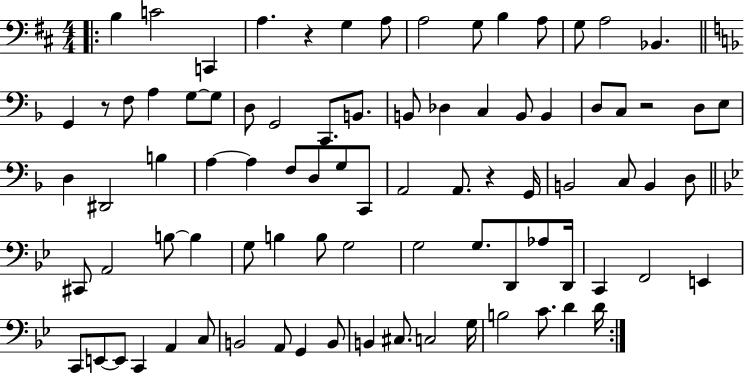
B3/q C4/h C2/q A3/q. R/q G3/q A3/e A3/h G3/e B3/q A3/e G3/e A3/h Bb2/q. G2/q R/e F3/e A3/q G3/e G3/e D3/e G2/h C2/e. B2/e. B2/e Db3/q C3/q B2/e B2/q D3/e C3/e R/h D3/e E3/e D3/q D#2/h B3/q A3/q A3/q F3/e D3/e G3/e C2/e A2/h A2/e. R/q G2/s B2/h C3/e B2/q D3/e C#2/e A2/h B3/e B3/q G3/e B3/q B3/e G3/h G3/h G3/e. D2/e Ab3/e D2/s C2/q F2/h E2/q C2/e E2/e E2/e C2/q A2/q C3/e B2/h A2/e G2/q B2/e B2/q C#3/e. C3/h G3/s B3/h C4/e. D4/q D4/s